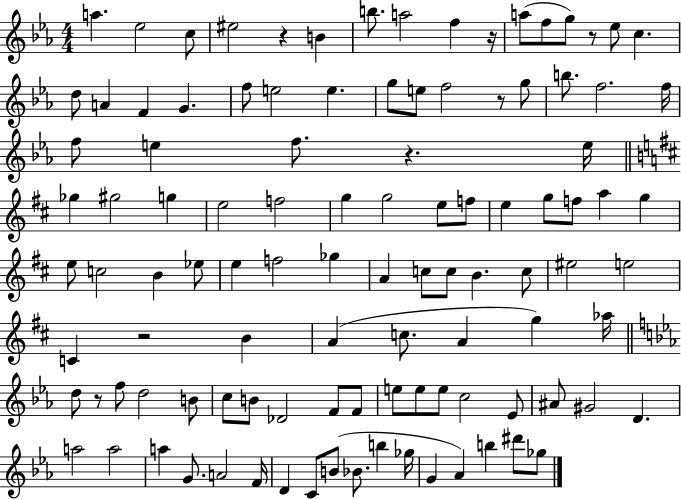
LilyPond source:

{
  \clef treble
  \numericTimeSignature
  \time 4/4
  \key ees \major
  a''4. ees''2 c''8 | eis''2 r4 b'4 | b''8. a''2 f''4 r16 | a''8( f''8 g''8) r8 ees''8 c''4. | \break d''8 a'4 f'4 g'4. | f''8 e''2 e''4. | g''8 e''8 f''2 r8 g''8 | b''8. f''2. f''16 | \break f''8 e''4 f''8. r4. e''16 | \bar "||" \break \key d \major ges''4 gis''2 g''4 | e''2 f''2 | g''4 g''2 e''8 f''8 | e''4 g''8 f''8 a''4 g''4 | \break e''8 c''2 b'4 ees''8 | e''4 f''2 ges''4 | a'4 c''8 c''8 b'4. c''8 | eis''2 e''2 | \break c'4 r2 b'4 | a'4( c''8. a'4 g''4) aes''16 | \bar "||" \break \key c \minor d''8 r8 f''8 d''2 b'8 | c''8 b'8 des'2 f'8 f'8 | e''8 e''8 e''8 c''2 ees'8 | ais'8 gis'2 d'4. | \break a''2 a''2 | a''4 g'8. a'2 f'16 | d'4 c'8 b'8( bes'8. b''4 ges''16 | g'4 aes'4) b''4 dis'''8 ges''8 | \break \bar "|."
}